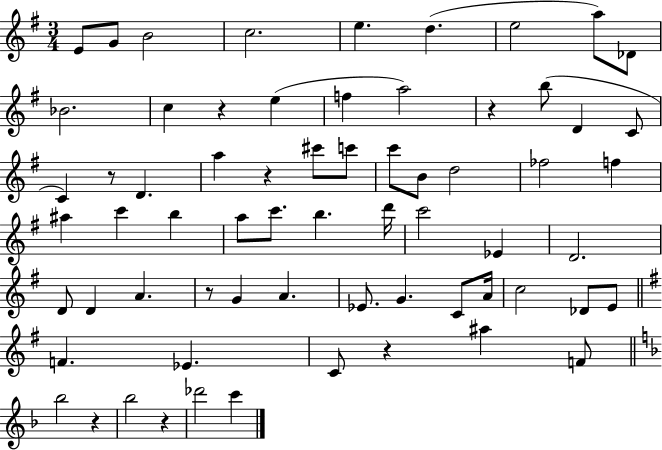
{
  \clef treble
  \numericTimeSignature
  \time 3/4
  \key g \major
  e'8 g'8 b'2 | c''2. | e''4. d''4.( | e''2 a''8) des'8 | \break bes'2. | c''4 r4 e''4( | f''4 a''2) | r4 b''8( d'4 c'8 | \break c'4) r8 d'4. | a''4 r4 cis'''8 c'''8 | c'''8 b'8 d''2 | fes''2 f''4 | \break ais''4 c'''4 b''4 | a''8 c'''8. b''4. d'''16 | c'''2 ees'4 | d'2. | \break d'8 d'4 a'4. | r8 g'4 a'4. | ees'8. g'4. c'8 a'16 | c''2 des'8 e'8 | \break \bar "||" \break \key g \major f'4. ees'4. | c'8 r4 ais''4 f'8 | \bar "||" \break \key d \minor bes''2 r4 | bes''2 r4 | des'''2 c'''4 | \bar "|."
}